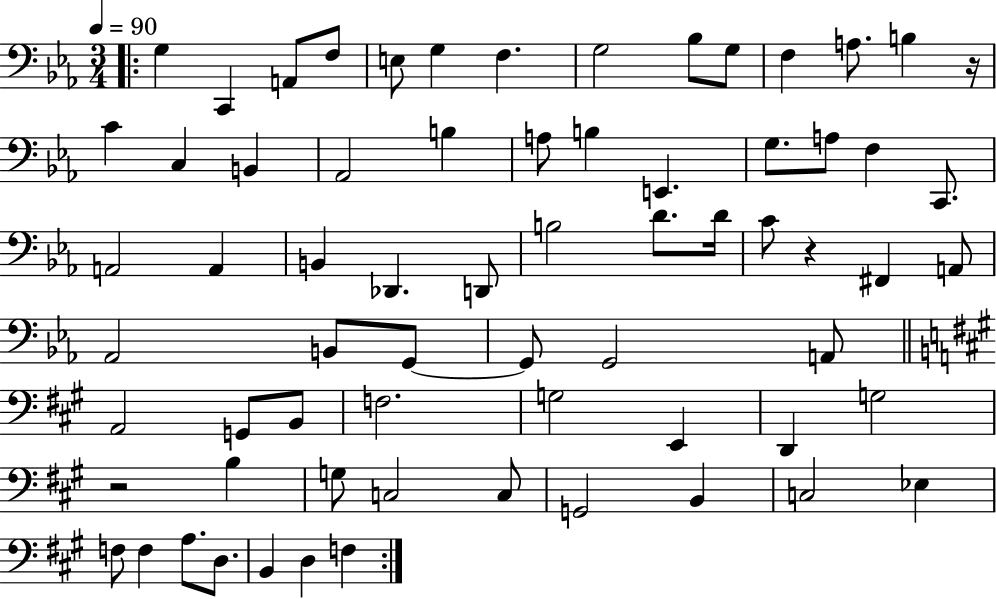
G3/q C2/q A2/e F3/e E3/e G3/q F3/q. G3/h Bb3/e G3/e F3/q A3/e. B3/q R/s C4/q C3/q B2/q Ab2/h B3/q A3/e B3/q E2/q. G3/e. A3/e F3/q C2/e. A2/h A2/q B2/q Db2/q. D2/e B3/h D4/e. D4/s C4/e R/q F#2/q A2/e Ab2/h B2/e G2/e G2/e G2/h A2/e A2/h G2/e B2/e F3/h. G3/h E2/q D2/q G3/h R/h B3/q G3/e C3/h C3/e G2/h B2/q C3/h Eb3/q F3/e F3/q A3/e. D3/e. B2/q D3/q F3/q